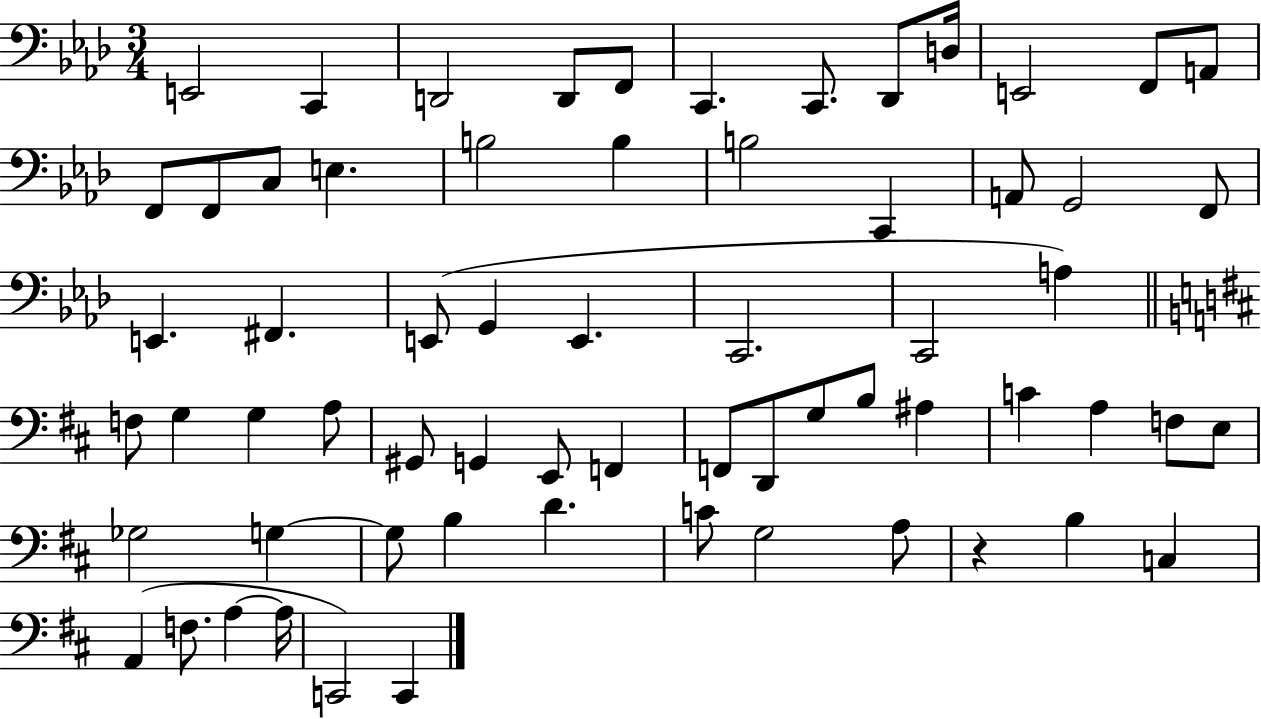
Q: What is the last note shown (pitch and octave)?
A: C2